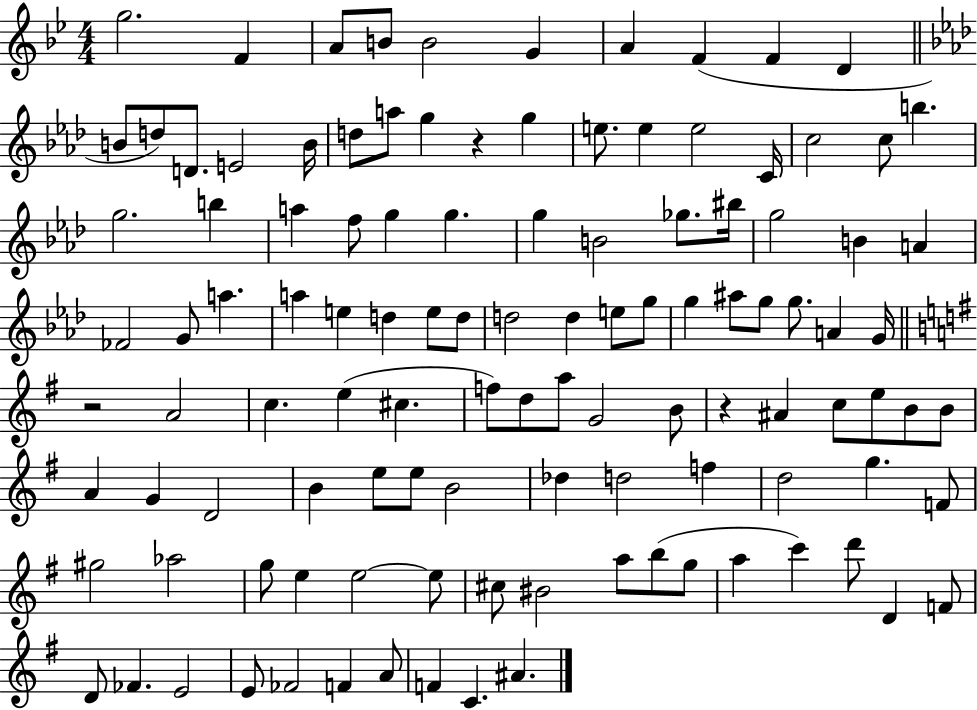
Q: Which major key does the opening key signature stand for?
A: Bb major